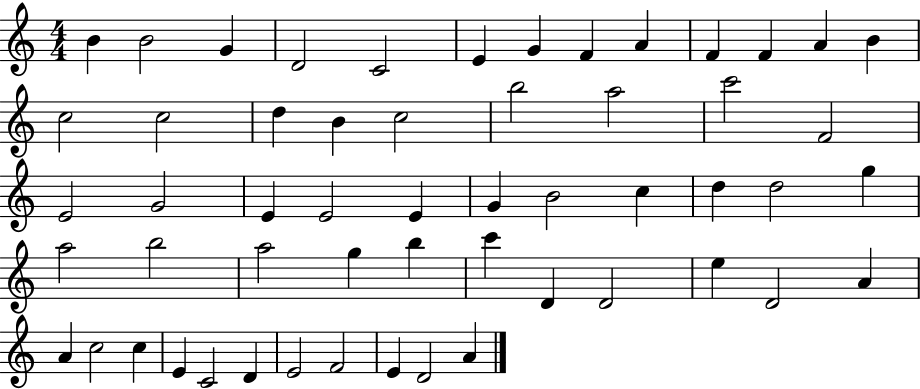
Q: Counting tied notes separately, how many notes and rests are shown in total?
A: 55